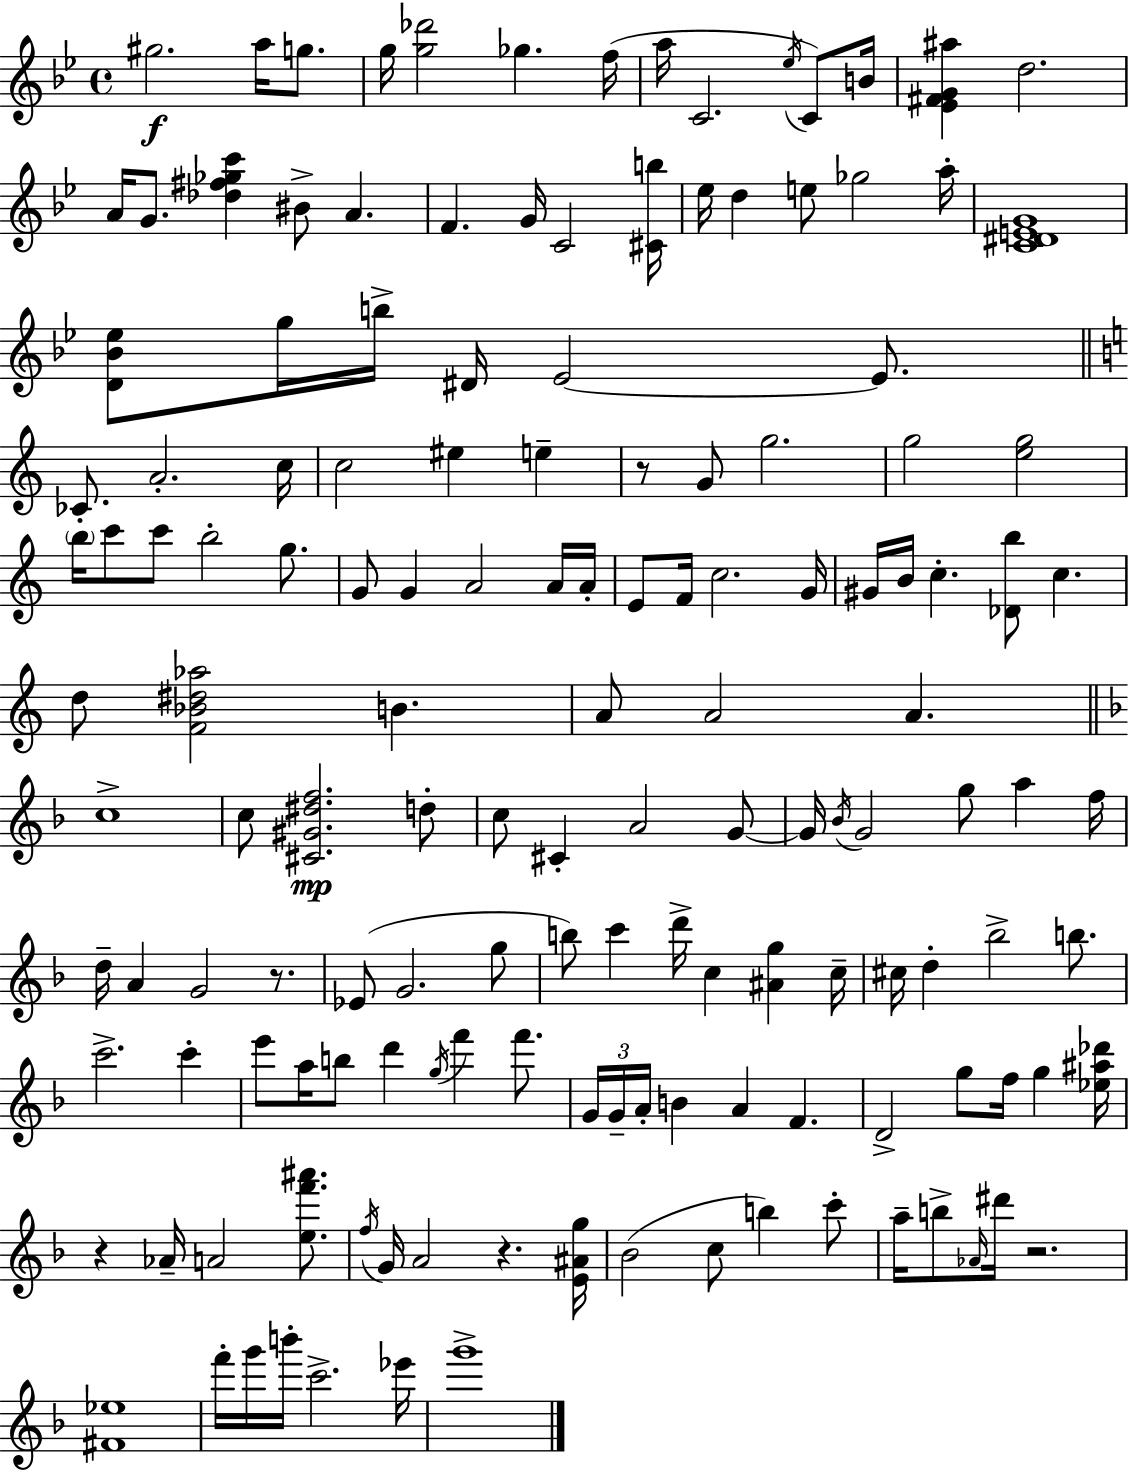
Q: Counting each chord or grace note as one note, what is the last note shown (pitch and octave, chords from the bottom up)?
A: G6